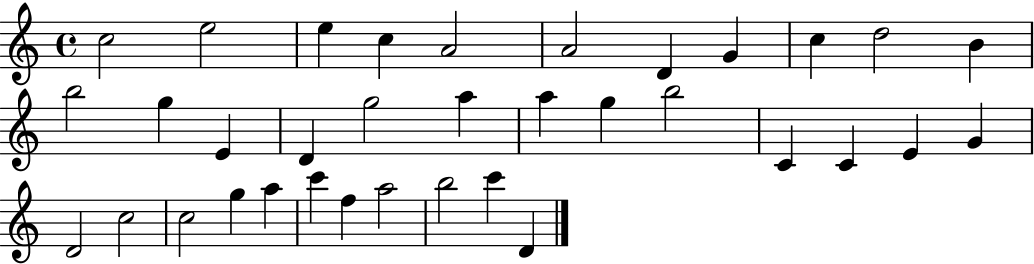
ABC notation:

X:1
T:
M:C
L:1/8
K:C
c4 e4 | e2 c2 A4 | A4 D2 G2 | c2 d4 B2 |
b4 g2 E2 | D2 g4 a2 | a2 g2 b4 | C2 C2 E2 G2 |
D4 c4 | c4 g2 a2 | c'2 f2 a4 | b4 c'2 D2 |]